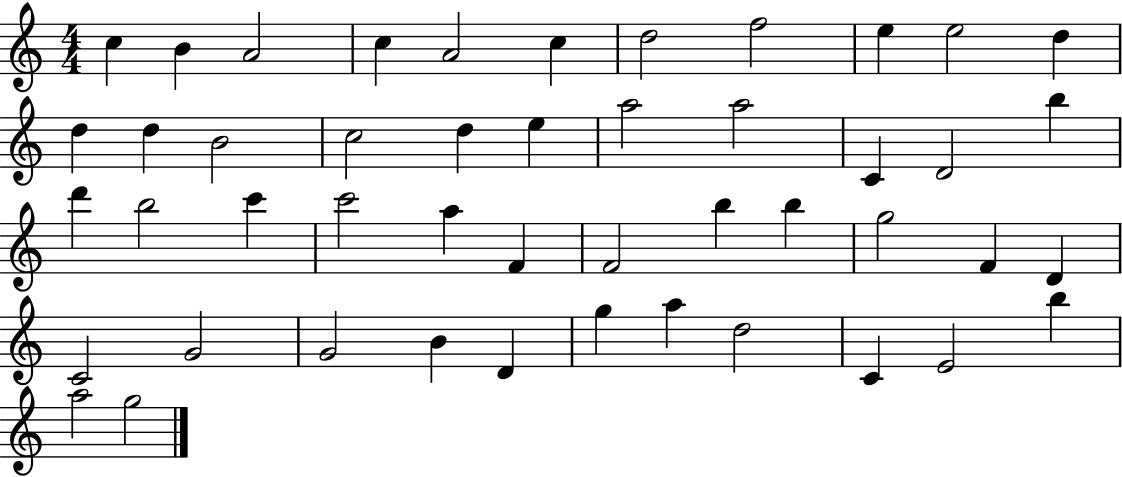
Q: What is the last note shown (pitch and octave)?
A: G5